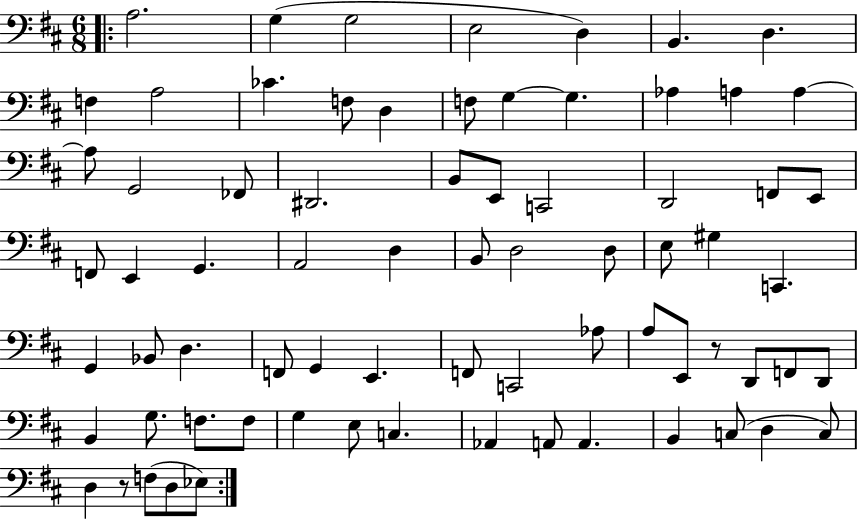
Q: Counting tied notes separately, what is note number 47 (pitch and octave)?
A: C2